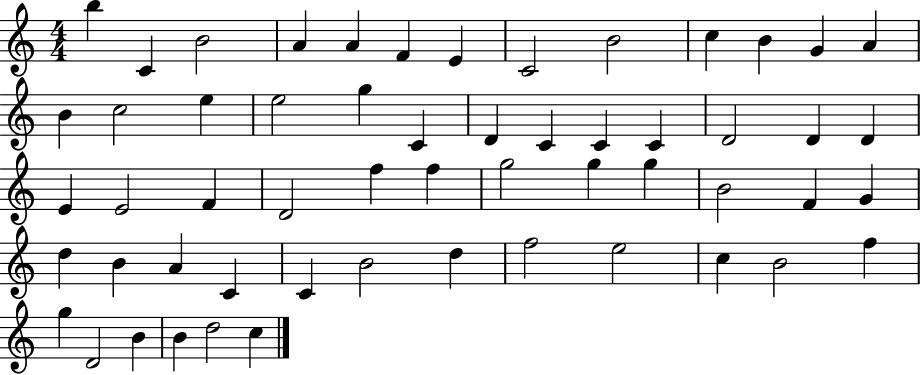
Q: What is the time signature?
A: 4/4